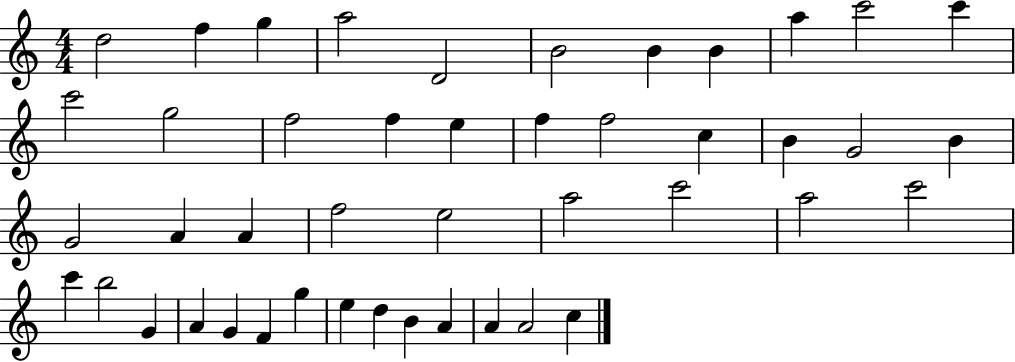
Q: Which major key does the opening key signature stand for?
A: C major